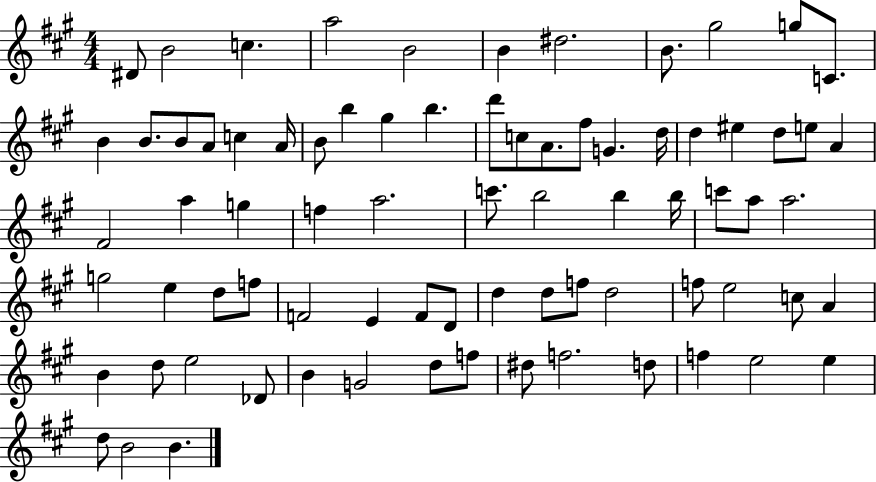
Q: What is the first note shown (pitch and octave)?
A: D#4